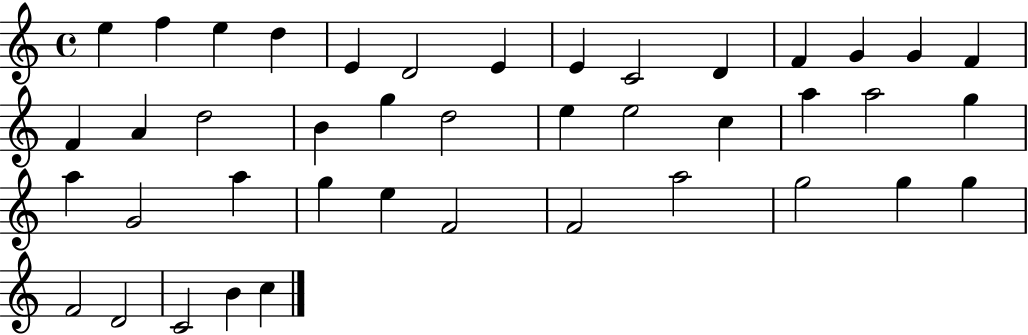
X:1
T:
M:C
L:1/8
K:C
e2 f2 e2 d2 | E2 D4 E2 | E2 C4 D2 | F2 G2 G2 F2 |
F2 A2 d4 | B2 g2 d4 | e2 e4 c2 | a2 a4 g2 |
a2 G4 a2 | g2 e2 F4 | F4 a4 | g4 g2 g2 |
F4 D4 | C4 B2 c2 |]